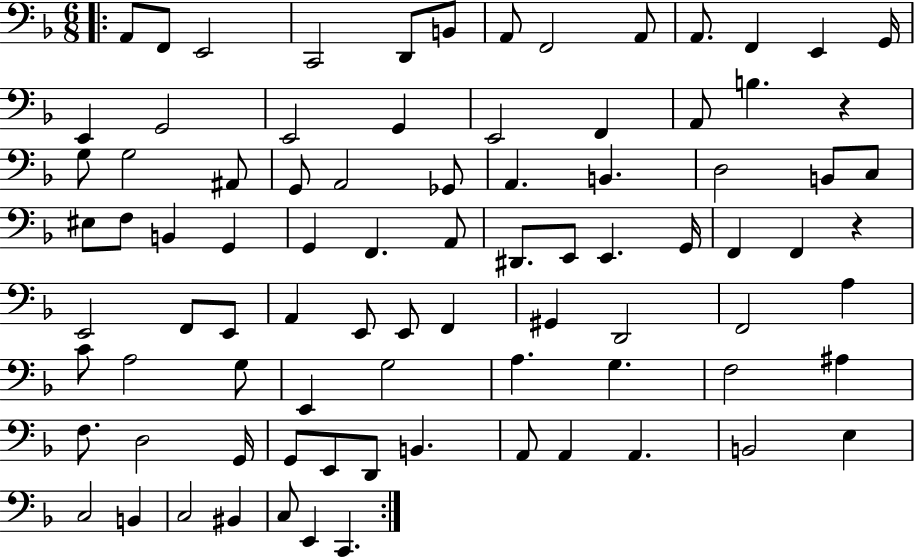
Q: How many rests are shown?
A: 2